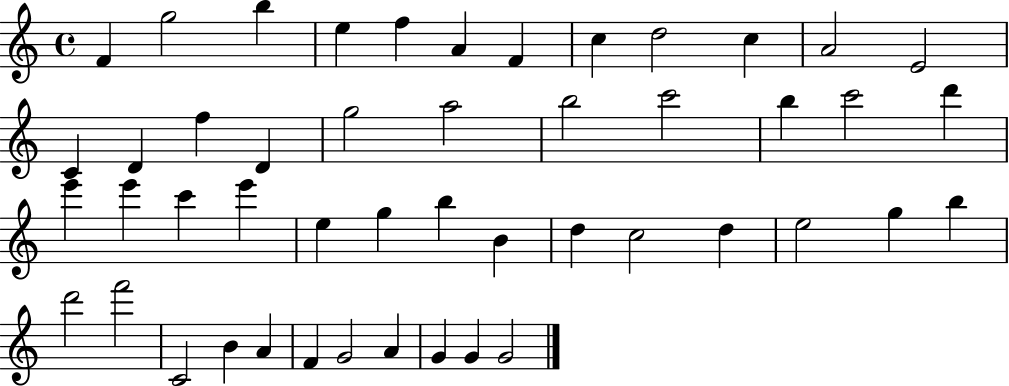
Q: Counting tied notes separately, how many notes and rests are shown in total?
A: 48